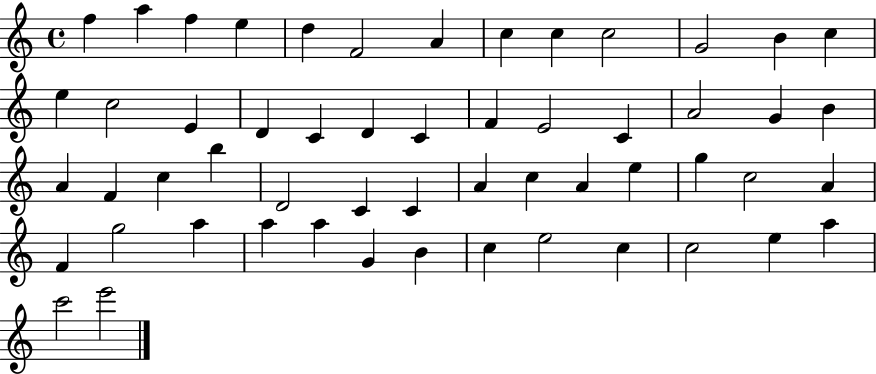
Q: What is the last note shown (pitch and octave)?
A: E6